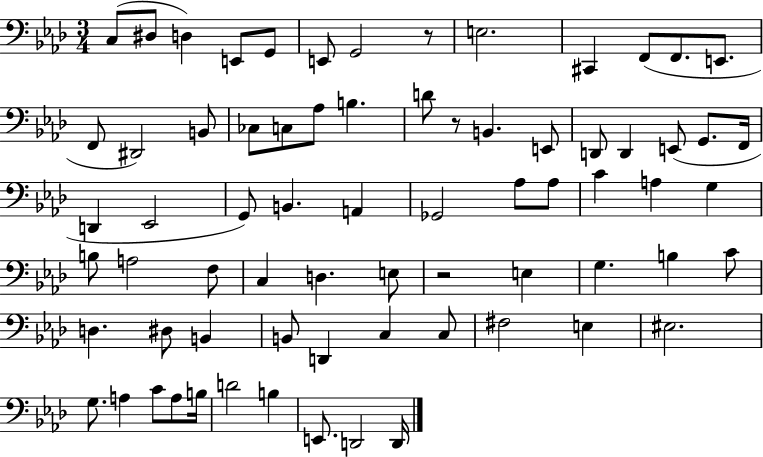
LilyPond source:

{
  \clef bass
  \numericTimeSignature
  \time 3/4
  \key aes \major
  c8( dis8 d4) e,8 g,8 | e,8 g,2 r8 | e2. | cis,4 f,8( f,8. e,8. | \break f,8 dis,2) b,8 | ces8 c8 aes8 b4. | d'8 r8 b,4. e,8 | d,8 d,4 e,8( g,8. f,16 | \break d,4 ees,2 | g,8) b,4. a,4 | ges,2 aes8 aes8 | c'4 a4 g4 | \break b8 a2 f8 | c4 d4. e8 | r2 e4 | g4. b4 c'8 | \break d4. dis8 b,4 | b,8 d,4 c4 c8 | fis2 e4 | eis2. | \break g8. a4 c'8 a8 b16 | d'2 b4 | e,8. d,2 d,16 | \bar "|."
}